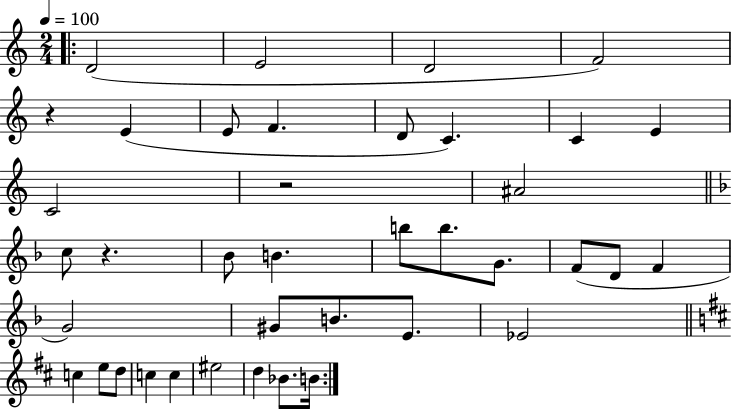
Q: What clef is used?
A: treble